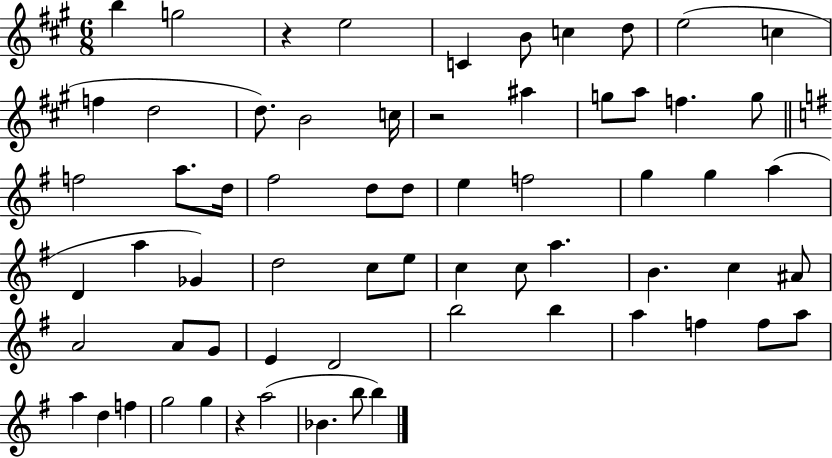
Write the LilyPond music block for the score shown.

{
  \clef treble
  \numericTimeSignature
  \time 6/8
  \key a \major
  b''4 g''2 | r4 e''2 | c'4 b'8 c''4 d''8 | e''2( c''4 | \break f''4 d''2 | d''8.) b'2 c''16 | r2 ais''4 | g''8 a''8 f''4. g''8 | \break \bar "||" \break \key g \major f''2 a''8. d''16 | fis''2 d''8 d''8 | e''4 f''2 | g''4 g''4 a''4( | \break d'4 a''4 ges'4) | d''2 c''8 e''8 | c''4 c''8 a''4. | b'4. c''4 ais'8 | \break a'2 a'8 g'8 | e'4 d'2 | b''2 b''4 | a''4 f''4 f''8 a''8 | \break a''4 d''4 f''4 | g''2 g''4 | r4 a''2( | bes'4. b''8 b''4) | \break \bar "|."
}